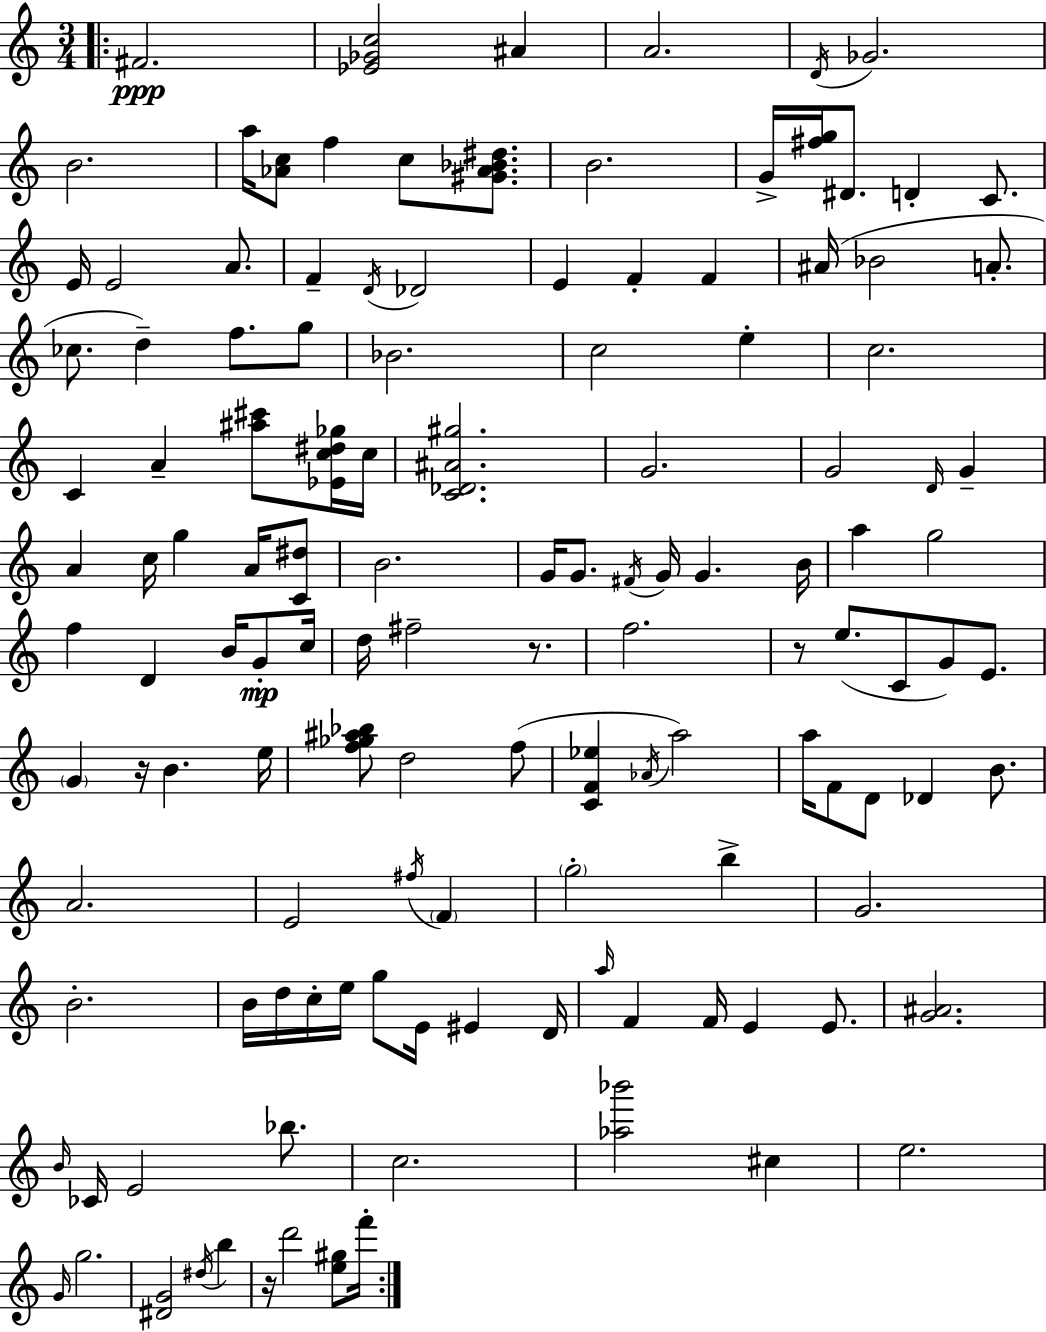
X:1
T:
M:3/4
L:1/8
K:C
|: !ppp!^F6 | [_E_Gc]4 ^A2 | A6 | {/D/2} _G6 |
B6 | a/2 [_Ac] f2 c [^G_A_B^d]3/2 | B6 | !accent!G/2 [^fg]/2 ^D3/2 .=D2 C3/2 |
E/2 E4 A3/2 | !tenuto!F2 {/D/2} _D4 | E2 .F2 F2 | (^A/2 _B4 .=A3/2 |
_c3/2 !tenuto!d2) f3/2 g | _B6 | c4 .e2 | c6 |
C2 !tenuto!A2 [^a^c'] [_E=c^d_g]/2 =c/2 | [C_D^A^g]6 | G6 | G4 {D/2} !tenuto!G2 |
A2 c/2 g2 A/2 [C^d] | B6 | G/2 G3/2 {/^F/2} G/2 G3 B/2 | a2 g4 |
f2 D2 B/2 !mp!.G c/2 | d/2 !tenuto!^f4 z3/2 | f6 | z (e3/2 C G) E3/2 |
G2 z/2 B3 e/2 | [f_g^a_b] d4 (f | [CF_e]2 {/_A/2} =a4) | a/2 F D _D2 B3/2 |
A6 | E4 {/^f/2} =F2 | .g4 !accent!b2 | G6 |
.B6 | B/2 d/2 .c/2 e/2 g E/2 ^E2 D/2 | {a/2} F2 F/2 E2 E3/2 | [G^A]6 |
{B/2} _C/2 E4 _b3/2 | c6 | [_a_b']4 ^c2 | e6 |
{G/2} g6 | [^DG]4 {/^d/2} b2 | z/2 d'4 [e^g] .f'/2 :|